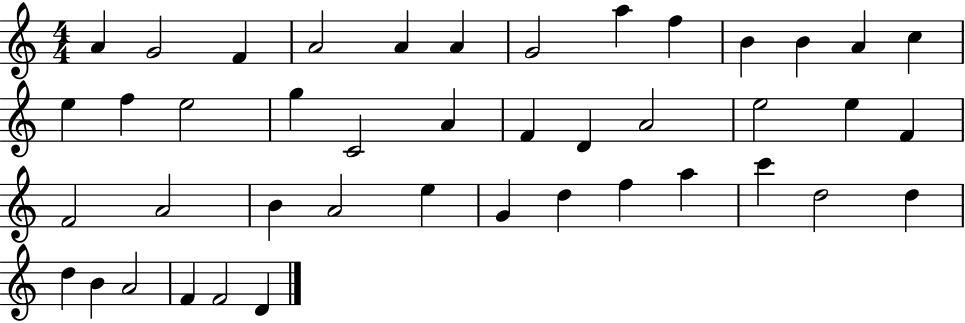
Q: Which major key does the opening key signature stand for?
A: C major